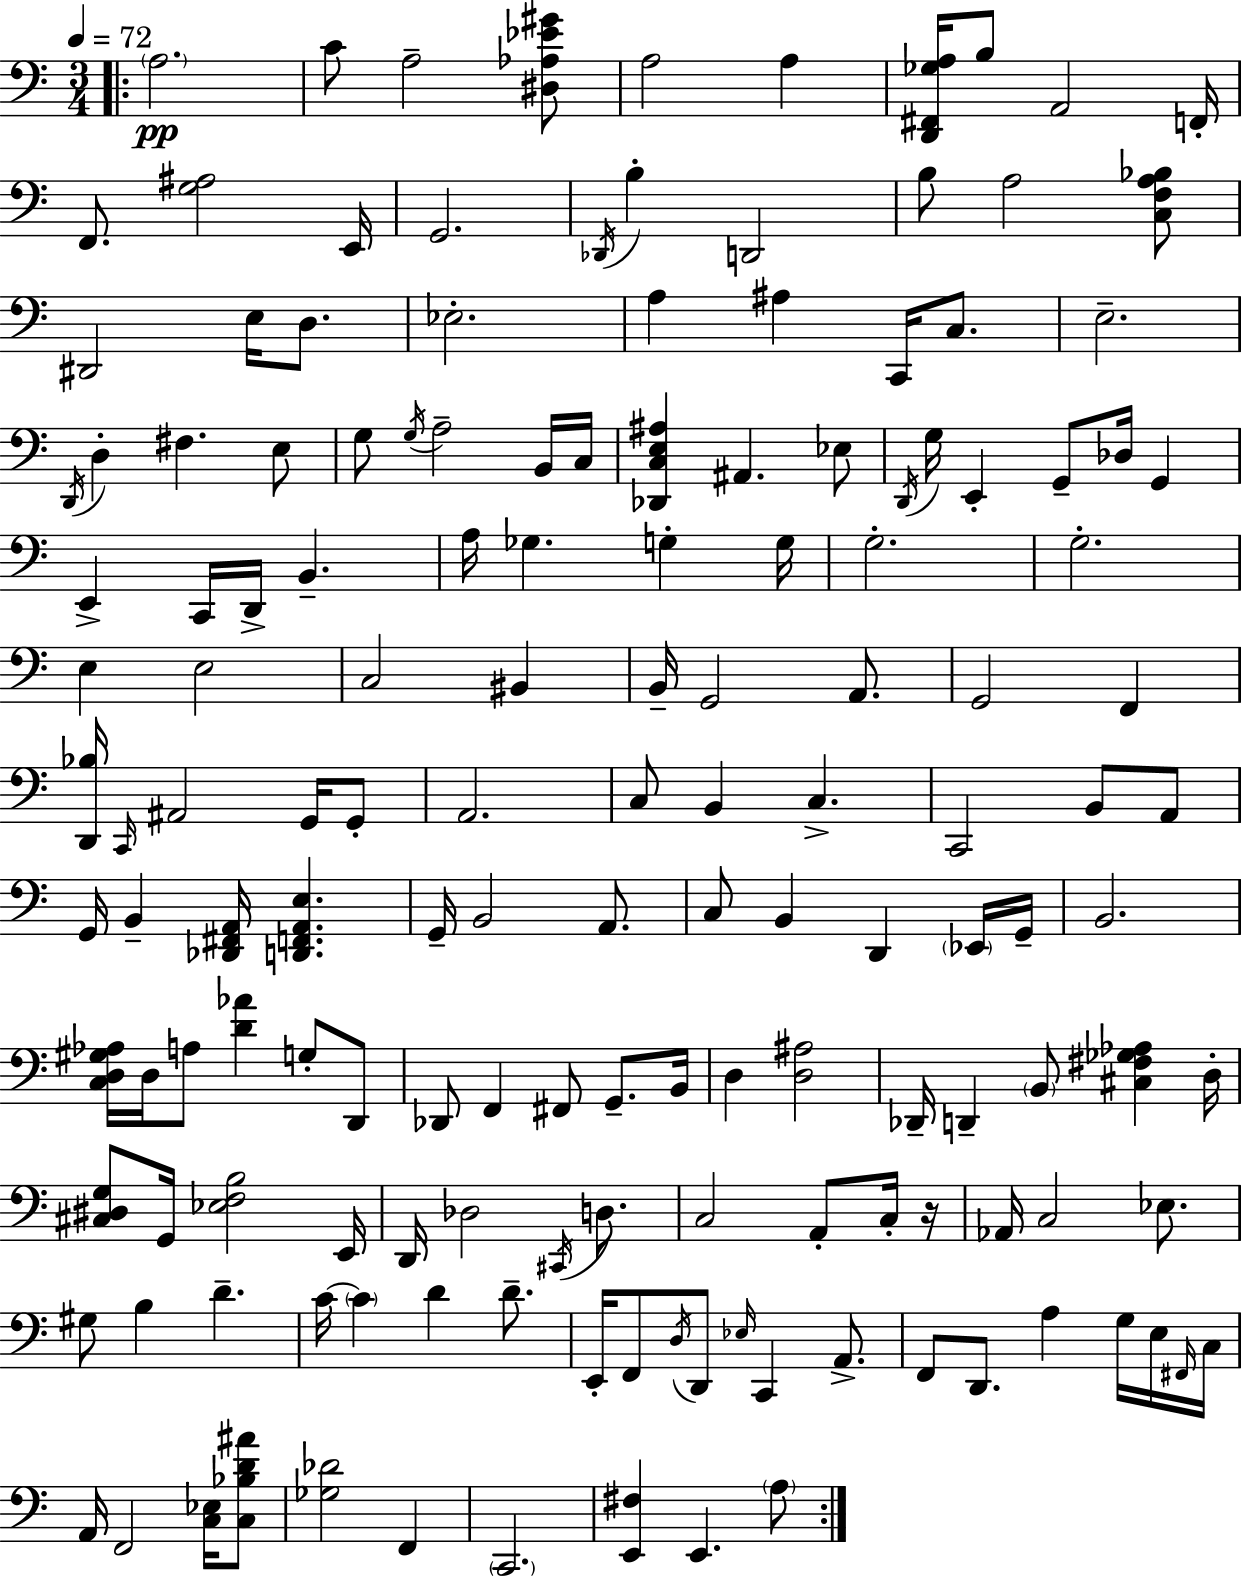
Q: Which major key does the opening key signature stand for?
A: C major